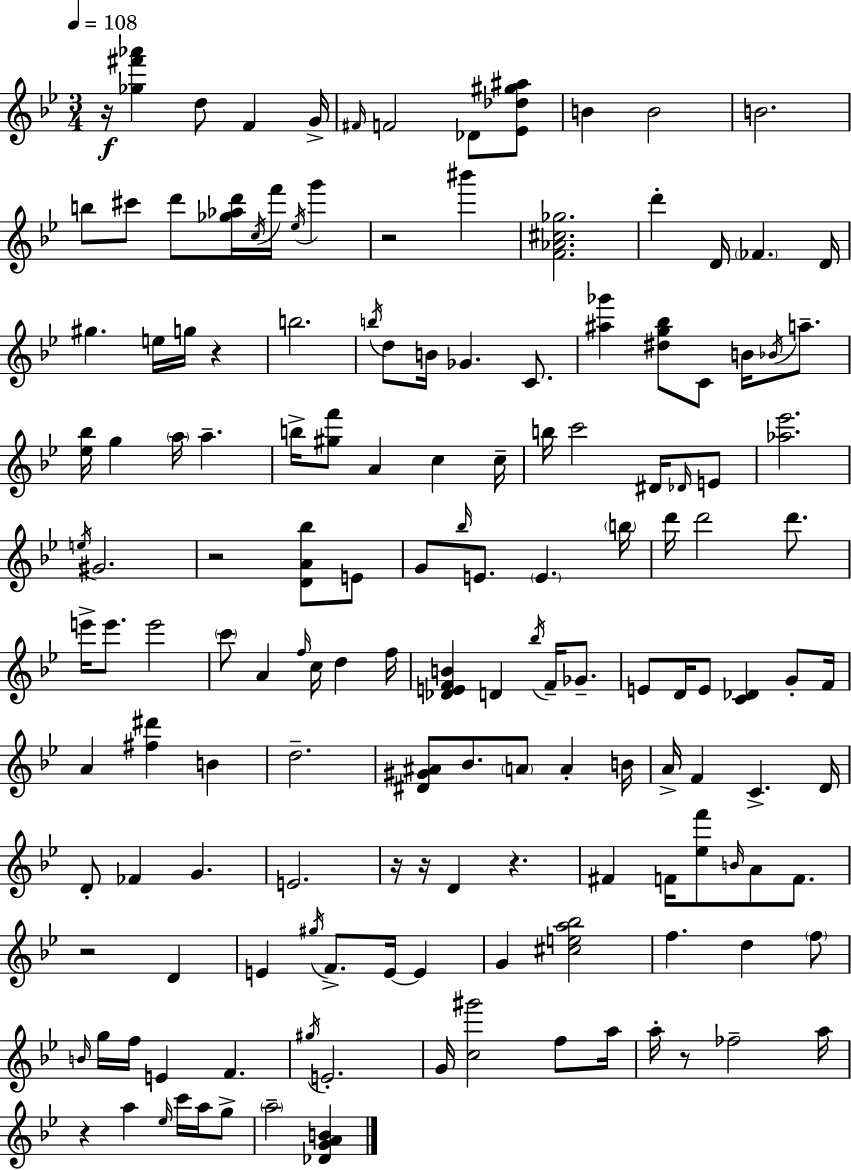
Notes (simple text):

R/s [Gb5,F#6,Ab6]/q D5/e F4/q G4/s {F#4/s} F4/h Db4/e [Eb4,Db5,G#5,A#5]/e B4/q B4/h B4/h. B5/e C#6/e D6/e [Gb5,Ab5,D6]/s {C5/s} F6/s {Eb5/s} G6/q R/h B#6/q [F4,Ab4,C#5,Gb5]/h. D6/q D4/s Fb4/q. D4/s G#5/q. E5/s G5/s R/q B5/h. {B5/s} D5/e B4/s Gb4/q. C4/e. [A#5,Gb6]/q [D#5,G5,Bb5]/e C4/e B4/s {Bb4/s} A5/e. [Eb5,Bb5]/s G5/q A5/s A5/q. B5/s [G#5,F6]/e A4/q C5/q C5/s B5/s C6/h D#4/s {Db4/s} E4/e [Ab5,Eb6]/h. {E5/s} G#4/h. R/h [D4,A4,Bb5]/e E4/e G4/e {Bb5/s} E4/e. E4/q. B5/s D6/s D6/h D6/e. E6/s E6/e. E6/h C6/e A4/q {F5/s} C5/s D5/q F5/s [Db4,E4,F4,B4]/q D4/q {Bb5/s} F4/s Gb4/e. E4/e D4/s E4/e [C4,Db4]/q G4/e F4/s A4/q [F#5,D#6]/q B4/q D5/h. [D#4,G#4,A#4]/e Bb4/e. A4/e A4/q B4/s A4/s F4/q C4/q. D4/s D4/e Fb4/q G4/q. E4/h. R/s R/s D4/q R/q. F#4/q F4/s [Eb5,F6]/e {B4/s} A4/e F4/e. R/h D4/q E4/q {G#5/s} F4/e. E4/s E4/q G4/q [C#5,E5,A5,Bb5]/h F5/q. D5/q F5/e {B4/s} G5/s F5/s E4/q F4/q. {G#5/s} E4/h. G4/s [C5,G#6]/h F5/e A5/s A5/s R/e Fb5/h A5/s R/q A5/q {Eb5/s} C6/s A5/s G5/e A5/h [Db4,G4,A4,B4]/q